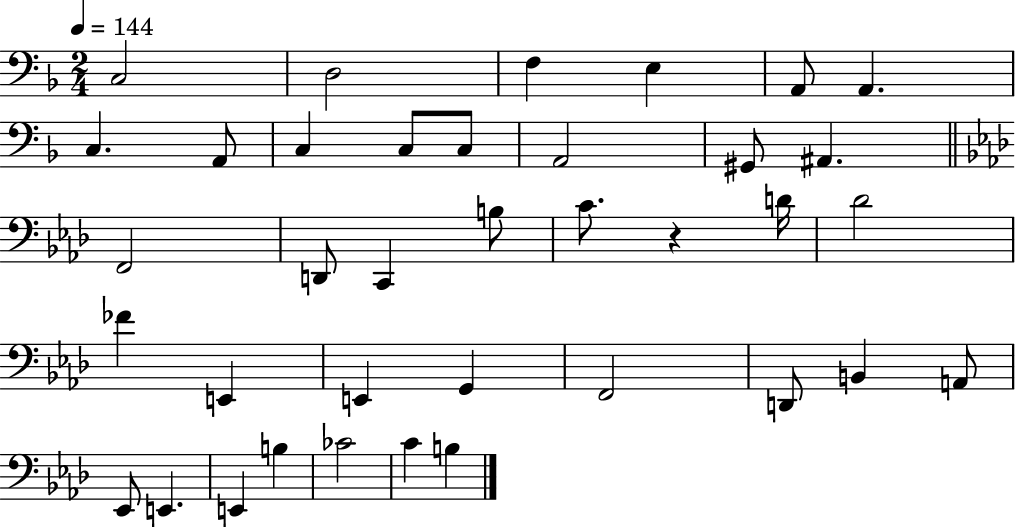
X:1
T:
M:2/4
L:1/8
Q:1/4=144
K:F clef=bass
C,4 | D,4 | F,2 E,2 | A,, A,,3 |
C,3 A,, | C,2 C, C, | A,,4 | ^G,, ^A,,3 ||
K:Ab clef=bass
F,,4 | =D,, C,,2 =B, | C3/2 z2 =D/2 | D4 |
_F2 =E,,2 | =E,,2 G,,2 | F,,4 | =D,, =B,,2 =A,, |
E,, =E,,3 | =E,,2 =B,2 | _C4 | C2 =B,2 |]